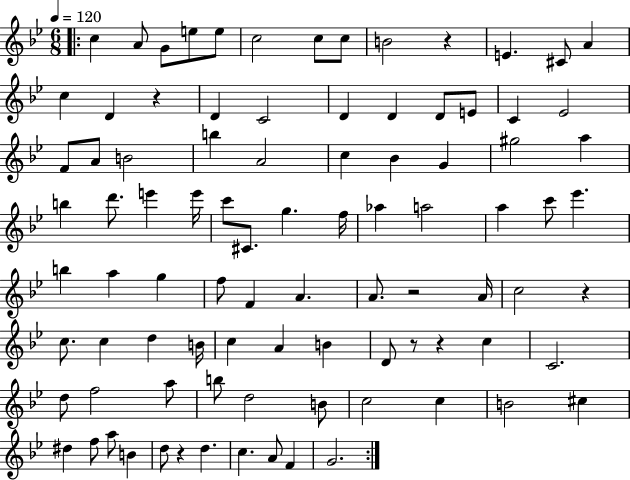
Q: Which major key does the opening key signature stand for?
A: Bb major